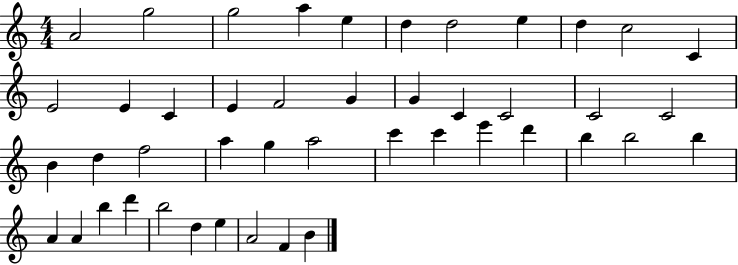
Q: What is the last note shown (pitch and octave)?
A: B4